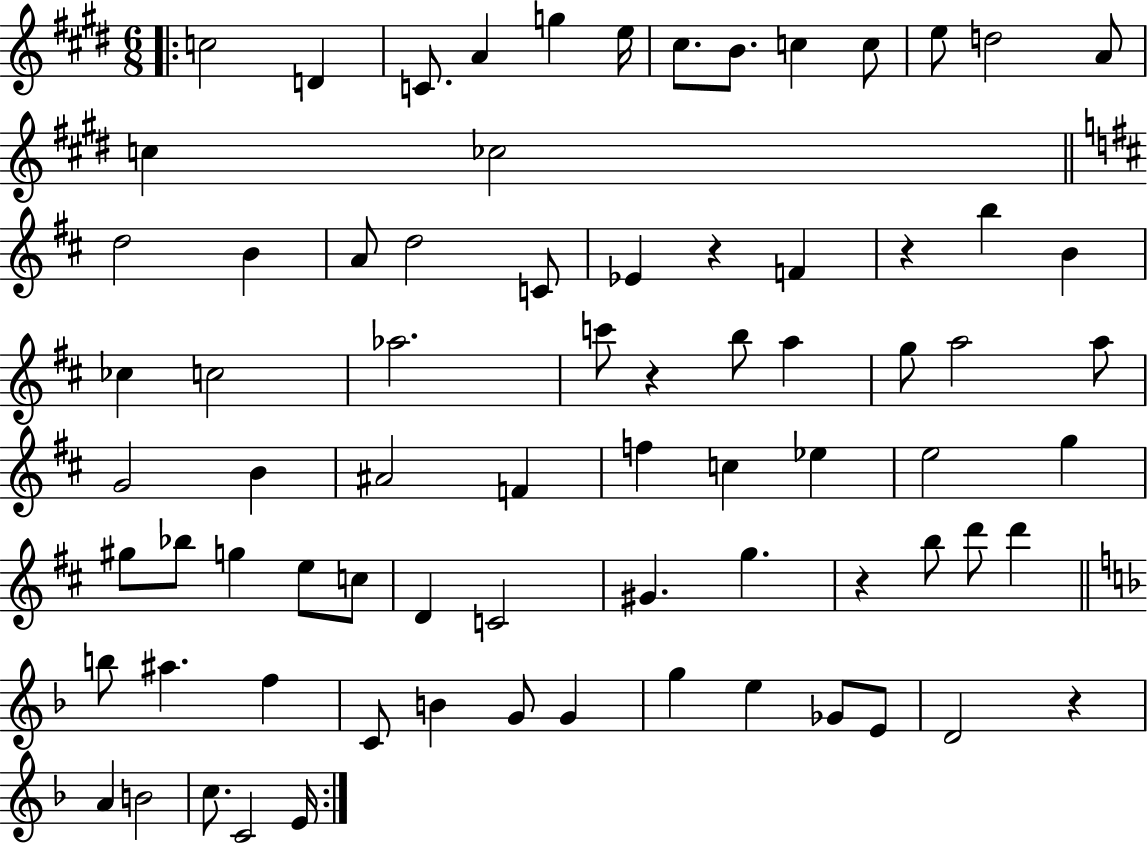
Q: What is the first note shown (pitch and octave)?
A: C5